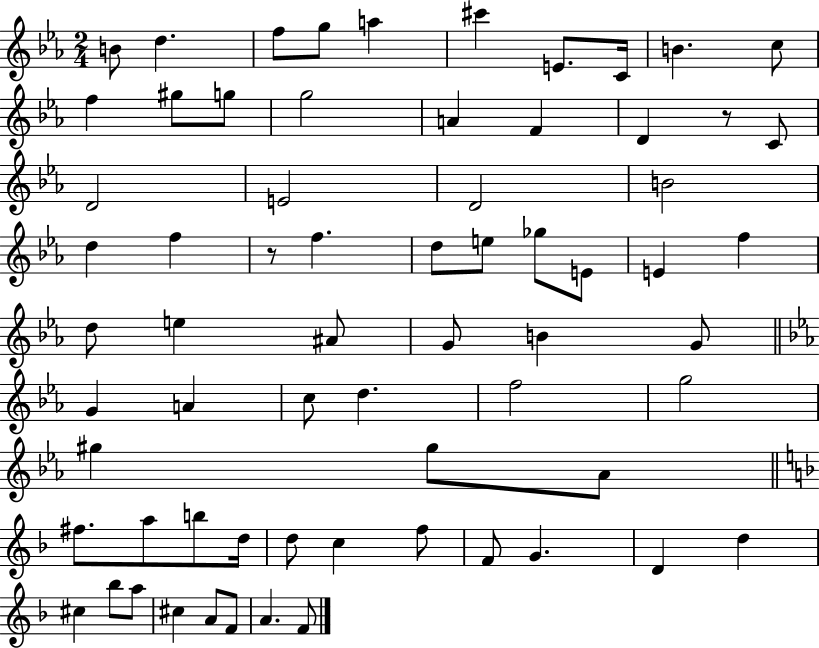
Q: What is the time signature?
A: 2/4